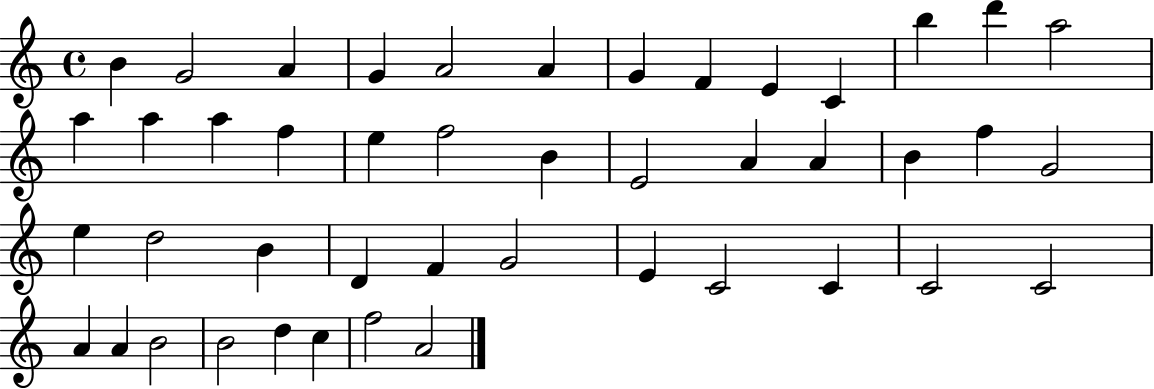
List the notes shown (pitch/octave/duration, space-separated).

B4/q G4/h A4/q G4/q A4/h A4/q G4/q F4/q E4/q C4/q B5/q D6/q A5/h A5/q A5/q A5/q F5/q E5/q F5/h B4/q E4/h A4/q A4/q B4/q F5/q G4/h E5/q D5/h B4/q D4/q F4/q G4/h E4/q C4/h C4/q C4/h C4/h A4/q A4/q B4/h B4/h D5/q C5/q F5/h A4/h